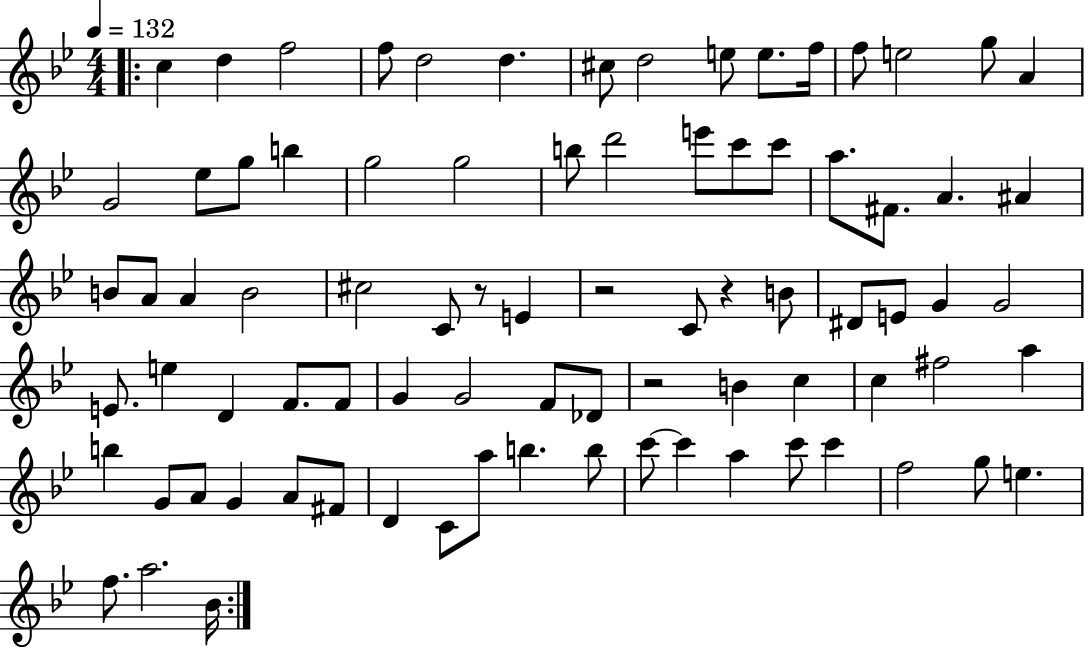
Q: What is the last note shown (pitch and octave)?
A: Bb4